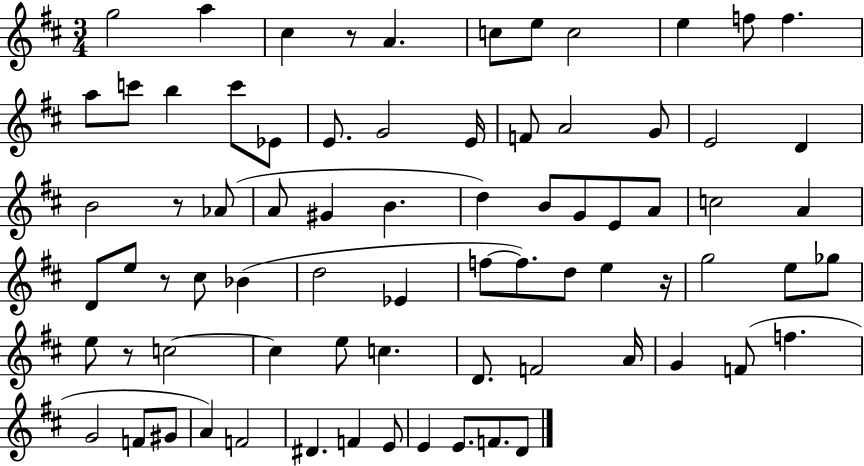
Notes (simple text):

G5/h A5/q C#5/q R/e A4/q. C5/e E5/e C5/h E5/q F5/e F5/q. A5/e C6/e B5/q C6/e Eb4/e E4/e. G4/h E4/s F4/e A4/h G4/e E4/h D4/q B4/h R/e Ab4/e A4/e G#4/q B4/q. D5/q B4/e G4/e E4/e A4/e C5/h A4/q D4/e E5/e R/e C#5/e Bb4/q D5/h Eb4/q F5/e F5/e. D5/e E5/q R/s G5/h E5/e Gb5/e E5/e R/e C5/h C5/q E5/e C5/q. D4/e. F4/h A4/s G4/q F4/e F5/q. G4/h F4/e G#4/e A4/q F4/h D#4/q. F4/q E4/e E4/q E4/e. F4/e. D4/e